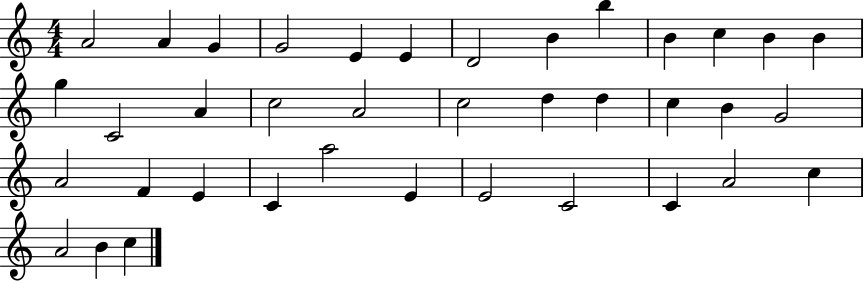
A4/h A4/q G4/q G4/h E4/q E4/q D4/h B4/q B5/q B4/q C5/q B4/q B4/q G5/q C4/h A4/q C5/h A4/h C5/h D5/q D5/q C5/q B4/q G4/h A4/h F4/q E4/q C4/q A5/h E4/q E4/h C4/h C4/q A4/h C5/q A4/h B4/q C5/q